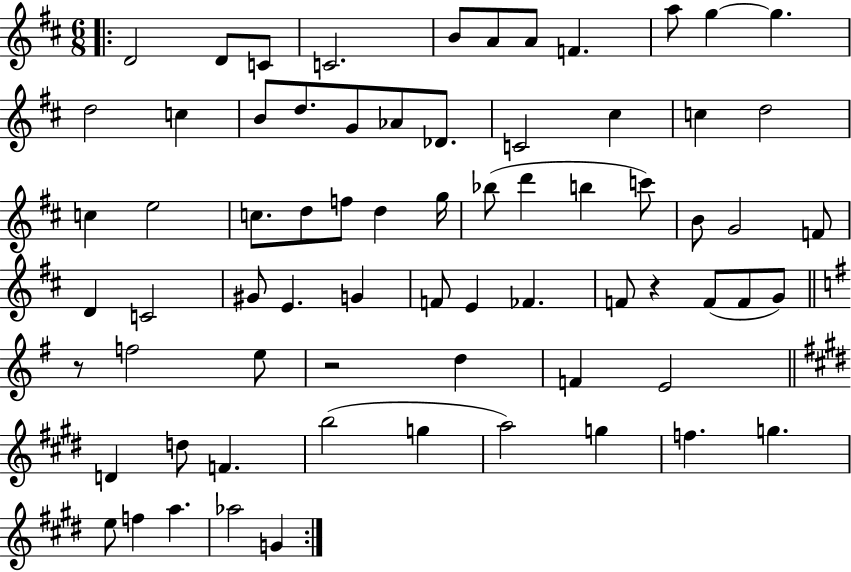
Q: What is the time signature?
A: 6/8